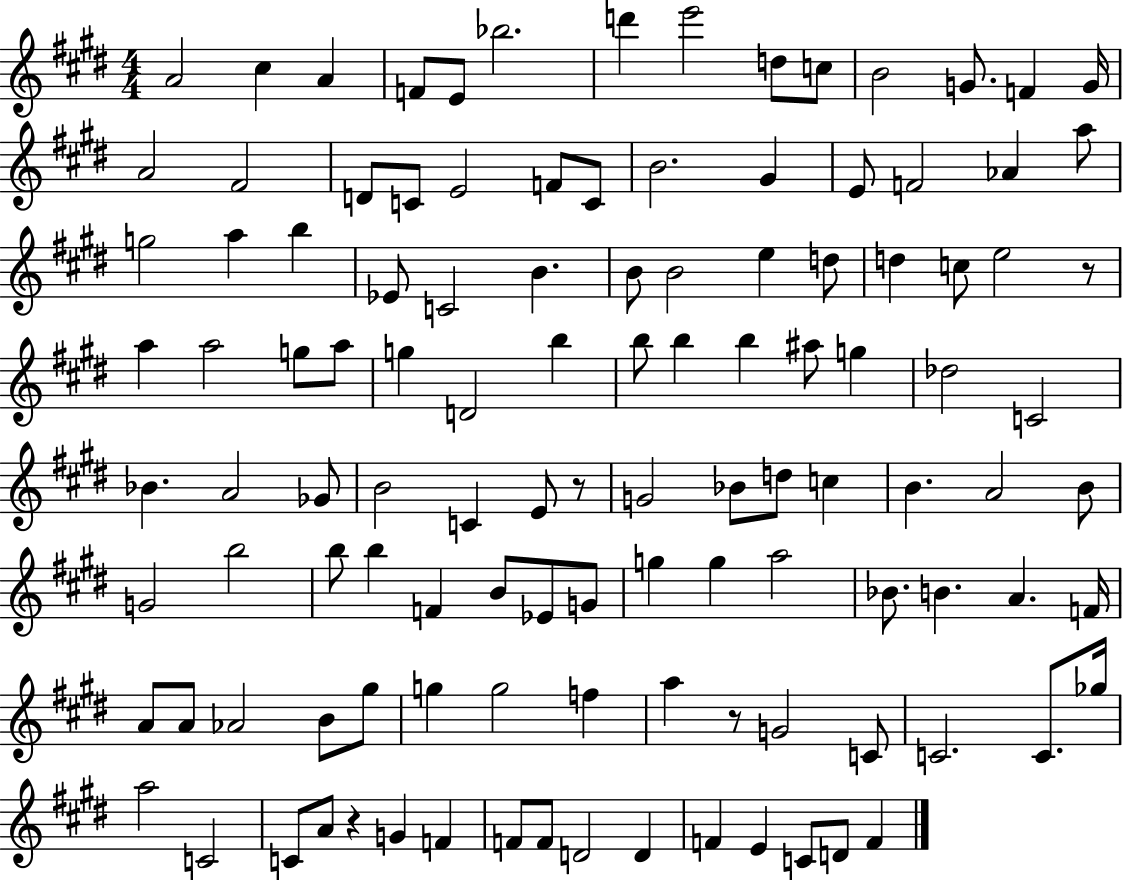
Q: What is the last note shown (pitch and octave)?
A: F4